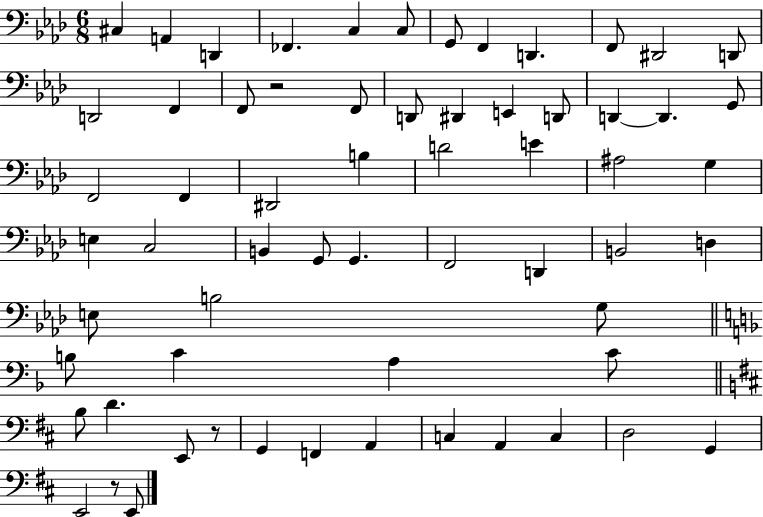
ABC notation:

X:1
T:
M:6/8
L:1/8
K:Ab clef=bass
^C,2 =A,,2 =D,,2 | _F,,3 C,2 C, | G,, F,,2 =D,,3 | F,, ^D,,4 =D,, |
=D,,4 F,,2 | F,, z4 F,, | =D,, ^D,,2 =E,,2 =D,, | =D,,2- =D,,3 G,, |
F,,4 F,,2 | ^D,,4 =B,2 | =D4 =E2 | ^A,4 G,2 |
=E,2 C,4 | =B,,2 G,, G,,3 | F,,4 =D,,2 | =B,,4 =D,2 |
=E, =B,4 G, ||
K:Dm clef=bass
=B, C2 A,2 C ||
K:D clef=bass
B, D3 E,, z | G,,2 =F,,2 A,,2 | =C,2 A,,2 =C,2 | D,4 G,,2 |
E,,4 z E,, |]